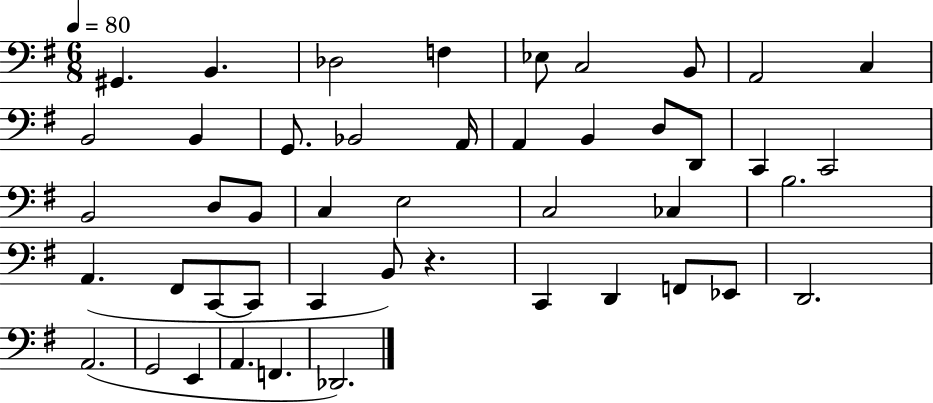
X:1
T:
M:6/8
L:1/8
Q:1/4=80
K:G clef=bass
^G,,3 B,,3 | _D,4 =F,2 | _E, C,4 B,, | A,,4 C,2 |
B,,4 B,,2 | G,,3/2 _B,,4 A,,/2 | A,,2 B,,2 D, D,, | C,,2 C,,4 |
B,,4 D, B,, | C,2 E,4 | C,4 _C,2 | B,6 |
(A,,3 F,, C,,- C,, | C,,2 B,,) z3 | C,,2 D,,2 =F,, _E,, | D,,6 |
(A,,6 | G,,4 E,,2 | A,,3 =F,,3 | _D,,6) |]